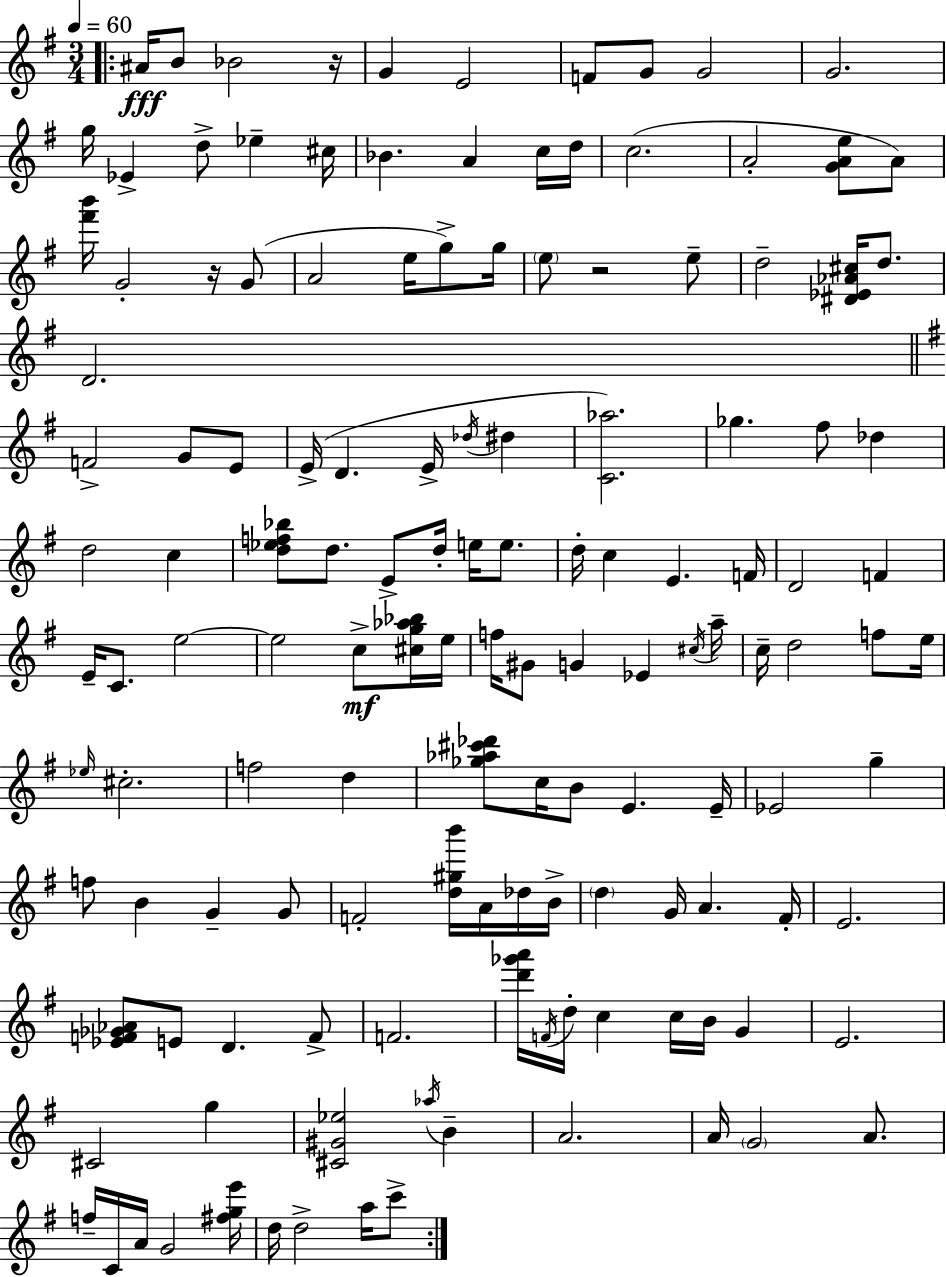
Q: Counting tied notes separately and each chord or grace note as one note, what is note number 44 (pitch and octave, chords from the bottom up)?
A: [C4,Ab5]